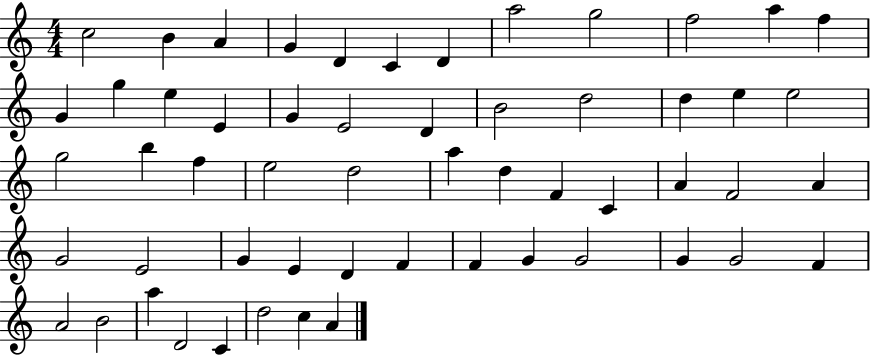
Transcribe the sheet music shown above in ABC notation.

X:1
T:
M:4/4
L:1/8
K:C
c4 B2 A2 | G2 D2 C2 D2 | a4 g4 | f4 a2 f2 |
G2 g2 e2 E2 | G2 E4 D2 | B4 d4 | d2 e2 e4 |
g4 b2 f2 | e4 d4 | a2 d2 F2 C2 | A2 F4 A2 |
G4 E4 | G2 E2 D2 F2 | F2 G2 G4 | G2 G4 F2 |
A4 B4 | a2 D4 C2 | d4 c2 A2 |]